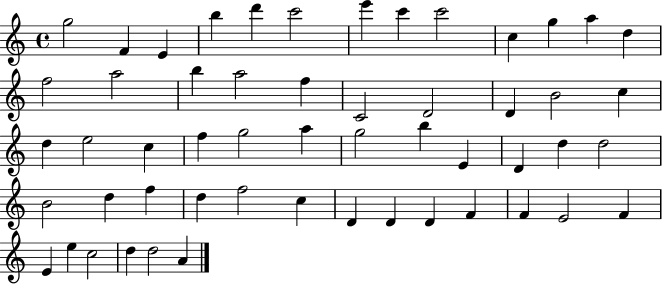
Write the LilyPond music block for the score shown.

{
  \clef treble
  \time 4/4
  \defaultTimeSignature
  \key c \major
  g''2 f'4 e'4 | b''4 d'''4 c'''2 | e'''4 c'''4 c'''2 | c''4 g''4 a''4 d''4 | \break f''2 a''2 | b''4 a''2 f''4 | c'2 d'2 | d'4 b'2 c''4 | \break d''4 e''2 c''4 | f''4 g''2 a''4 | g''2 b''4 e'4 | d'4 d''4 d''2 | \break b'2 d''4 f''4 | d''4 f''2 c''4 | d'4 d'4 d'4 f'4 | f'4 e'2 f'4 | \break e'4 e''4 c''2 | d''4 d''2 a'4 | \bar "|."
}